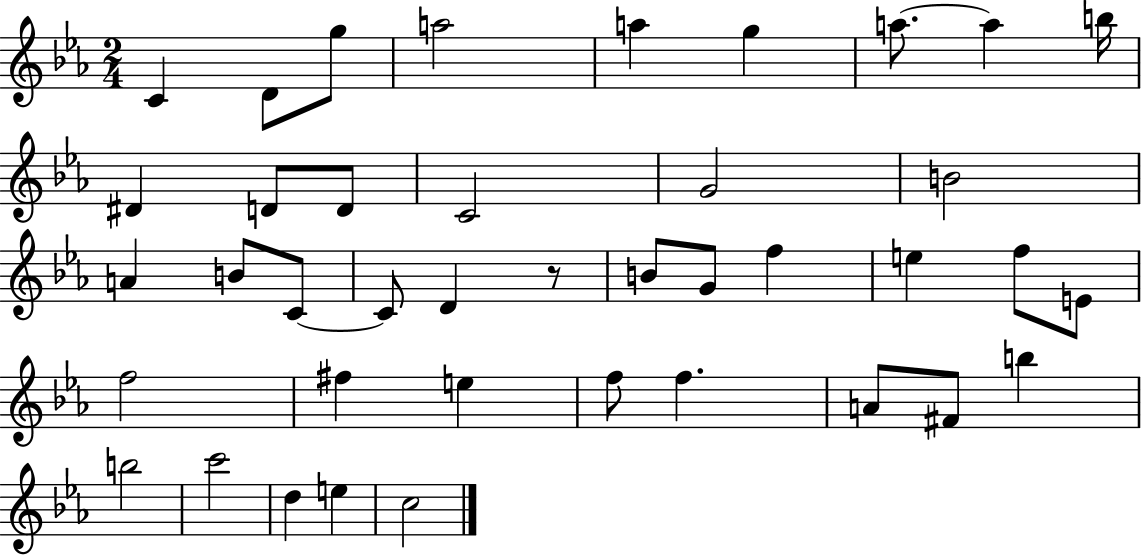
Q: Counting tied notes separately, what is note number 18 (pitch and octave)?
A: C4